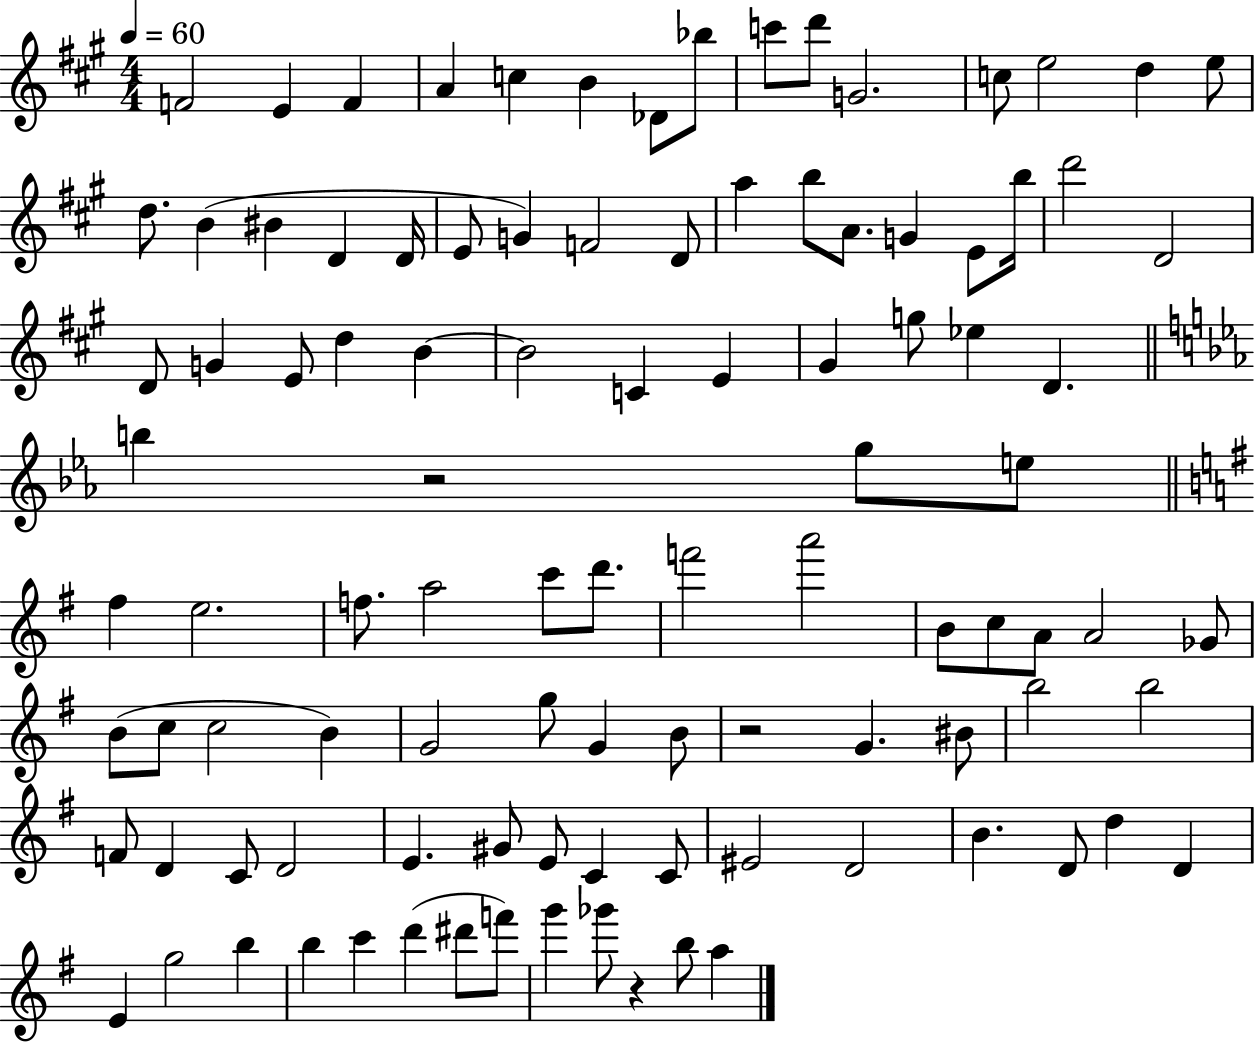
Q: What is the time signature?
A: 4/4